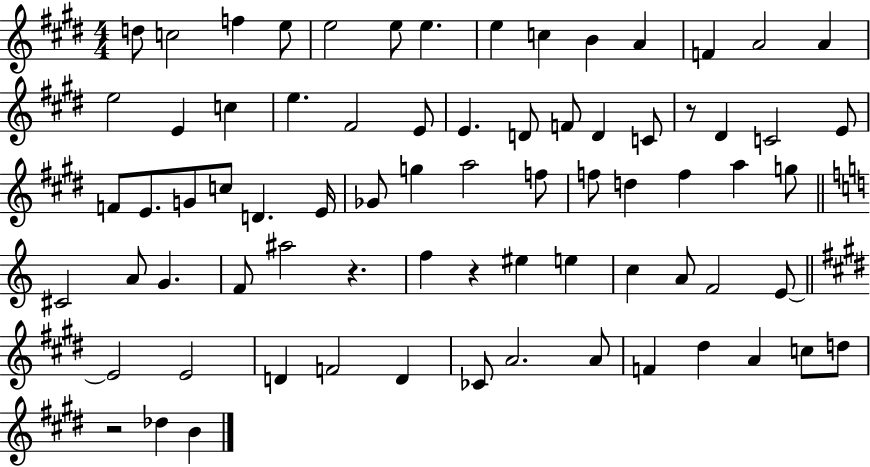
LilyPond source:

{
  \clef treble
  \numericTimeSignature
  \time 4/4
  \key e \major
  d''8 c''2 f''4 e''8 | e''2 e''8 e''4. | e''4 c''4 b'4 a'4 | f'4 a'2 a'4 | \break e''2 e'4 c''4 | e''4. fis'2 e'8 | e'4. d'8 f'8 d'4 c'8 | r8 dis'4 c'2 e'8 | \break f'8 e'8. g'8 c''8 d'4. e'16 | ges'8 g''4 a''2 f''8 | f''8 d''4 f''4 a''4 g''8 | \bar "||" \break \key a \minor cis'2 a'8 g'4. | f'8 ais''2 r4. | f''4 r4 eis''4 e''4 | c''4 a'8 f'2 e'8~ | \break \bar "||" \break \key e \major e'2 e'2 | d'4 f'2 d'4 | ces'8 a'2. a'8 | f'4 dis''4 a'4 c''8 d''8 | \break r2 des''4 b'4 | \bar "|."
}